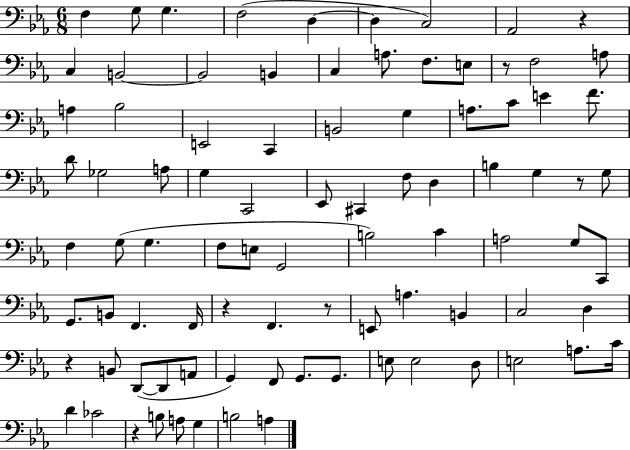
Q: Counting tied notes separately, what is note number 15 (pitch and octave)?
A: F3